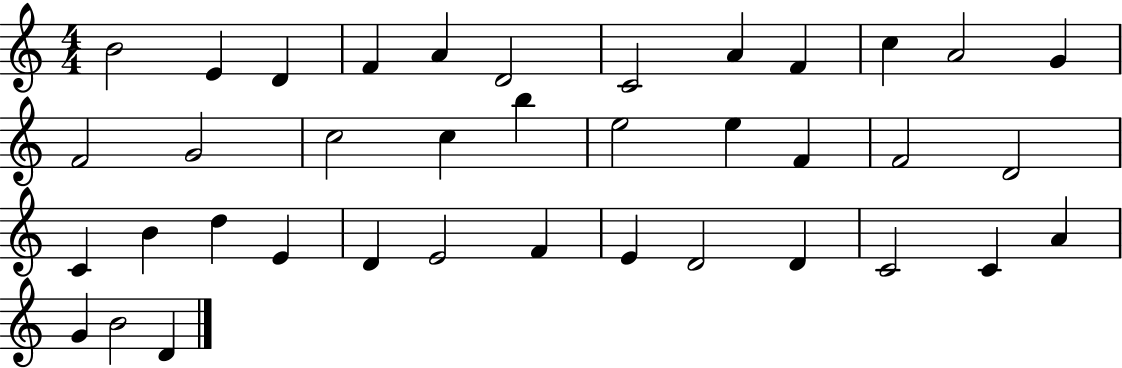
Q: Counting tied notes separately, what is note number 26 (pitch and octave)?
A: E4